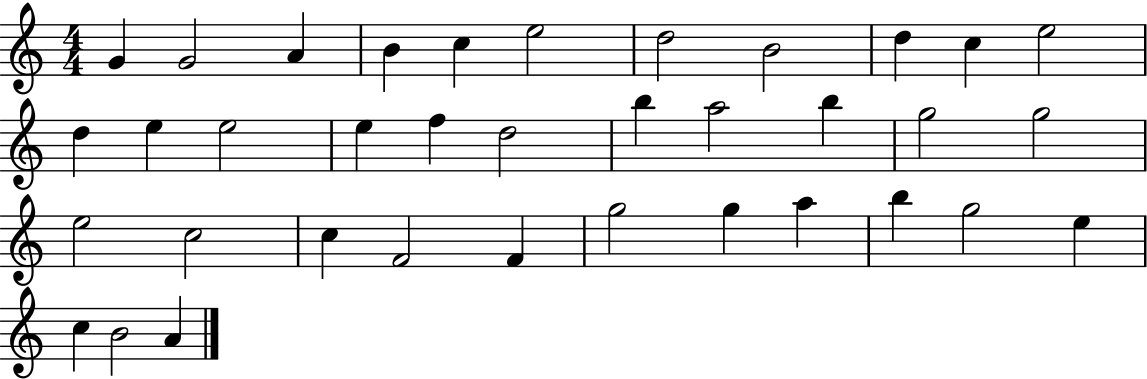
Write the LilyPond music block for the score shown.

{
  \clef treble
  \numericTimeSignature
  \time 4/4
  \key c \major
  g'4 g'2 a'4 | b'4 c''4 e''2 | d''2 b'2 | d''4 c''4 e''2 | \break d''4 e''4 e''2 | e''4 f''4 d''2 | b''4 a''2 b''4 | g''2 g''2 | \break e''2 c''2 | c''4 f'2 f'4 | g''2 g''4 a''4 | b''4 g''2 e''4 | \break c''4 b'2 a'4 | \bar "|."
}